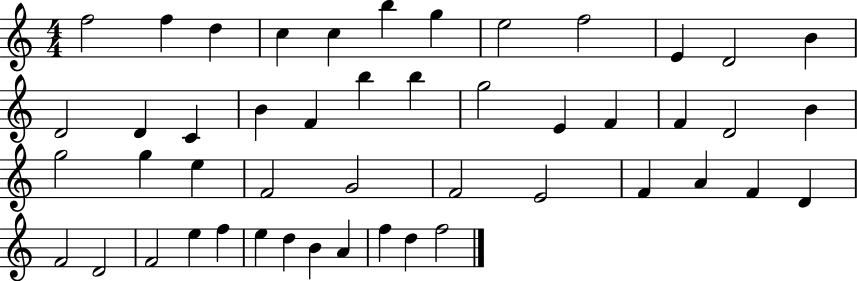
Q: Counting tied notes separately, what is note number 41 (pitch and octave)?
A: F5